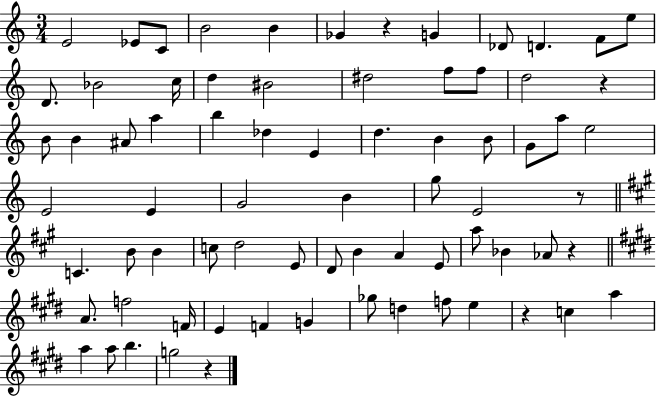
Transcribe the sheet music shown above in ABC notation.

X:1
T:
M:3/4
L:1/8
K:C
E4 _E C | B4 B2 | _G2 z2 =G2 | _D =D3 F e |
D3/2 _B4 c/2 | d2 ^B4 | ^d4 f f | d4 z2 |
B B2 ^A =a2 | b2 _d2 E2 | d3 B2 B | G a e4 |
E4 E2 | G4 B2 | g E4 z ||
K:A
=C3 B B2 | =c d4 E | D B2 A2 E | a _B2 _A z2 ||
K:E
A3/2 =f4 =F/2 | E2 =F2 =G2 | _g =d2 =f e2 | z2 =c2 a2 |
a2 a b3 | =g4 z2 |]